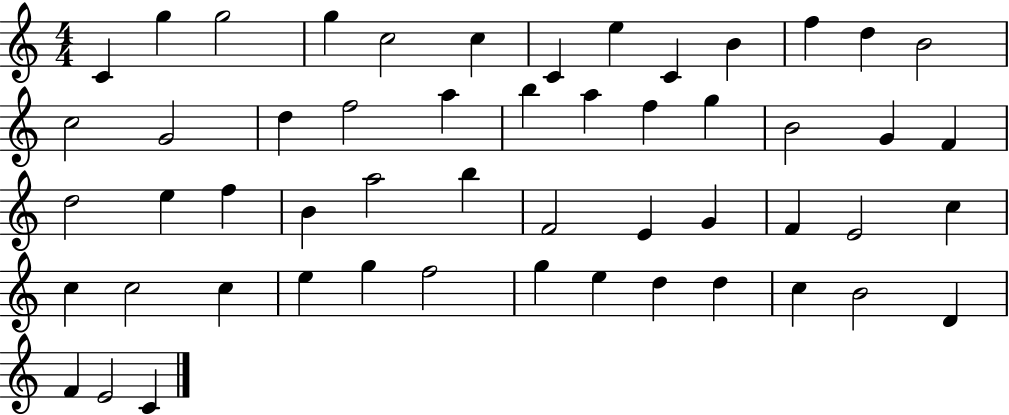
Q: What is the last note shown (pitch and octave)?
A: C4